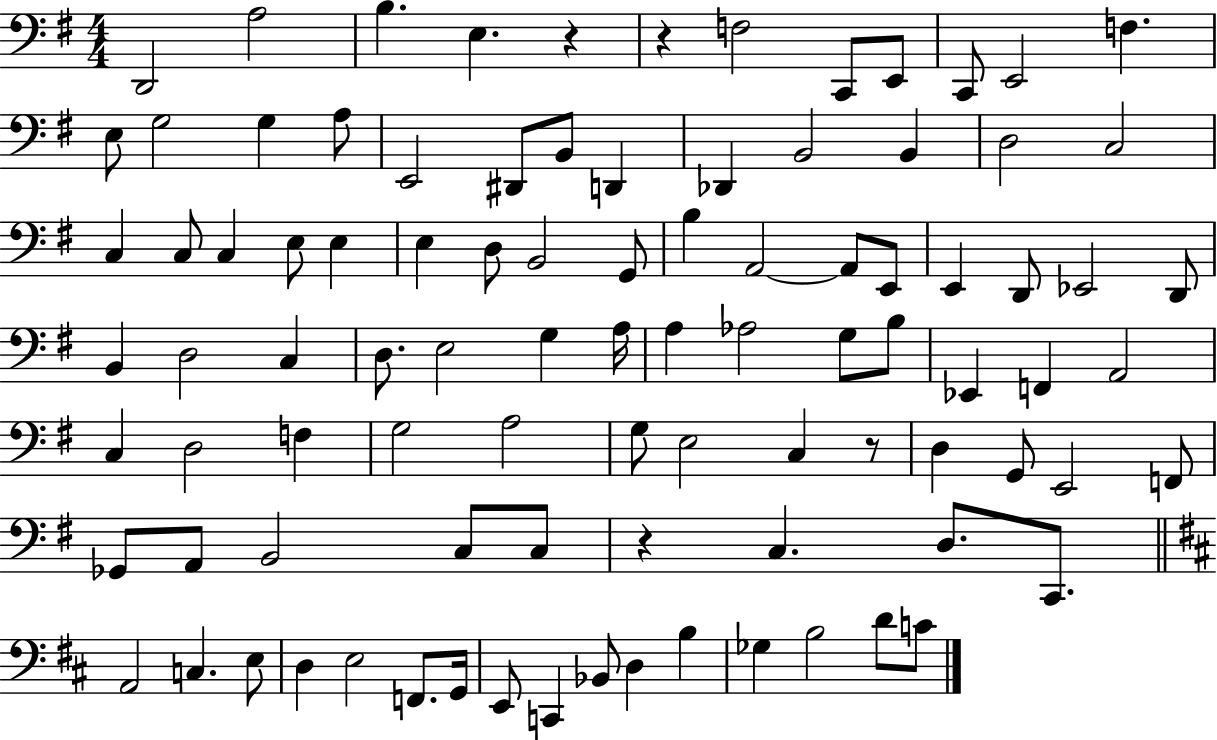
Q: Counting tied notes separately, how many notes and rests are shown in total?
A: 94